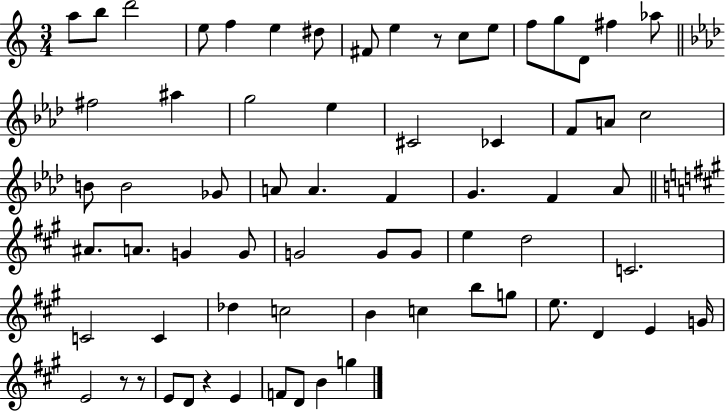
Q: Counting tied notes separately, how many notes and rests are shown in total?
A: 68